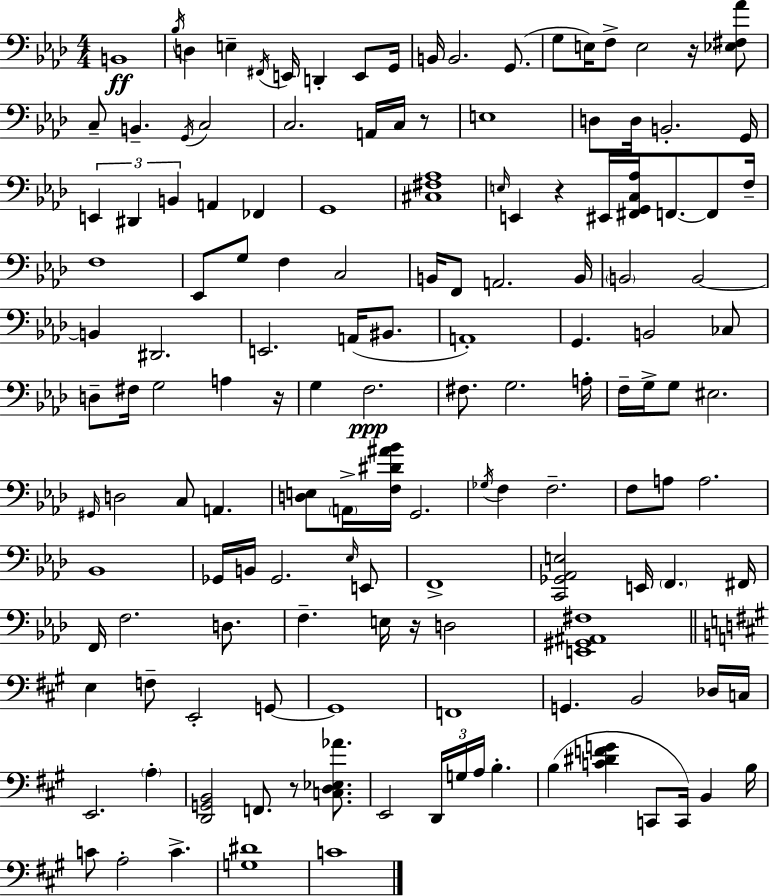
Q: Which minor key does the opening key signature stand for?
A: F minor